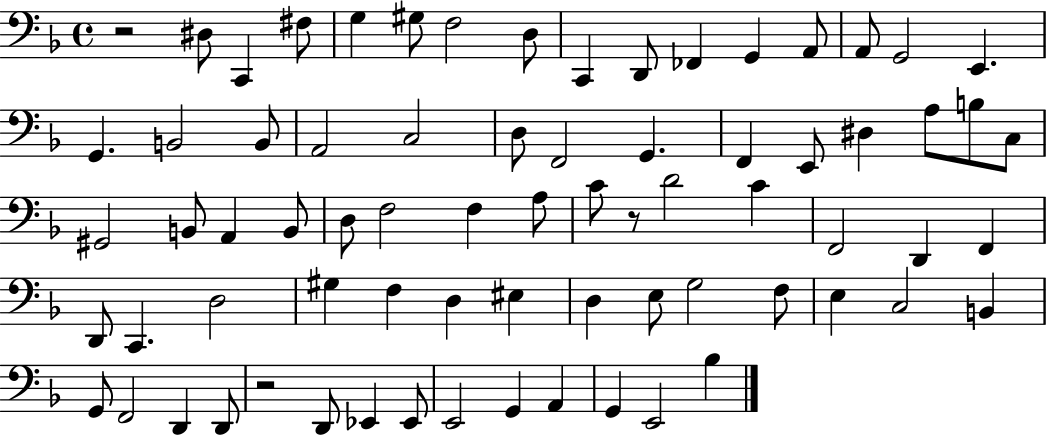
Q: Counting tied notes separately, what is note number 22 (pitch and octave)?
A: F2